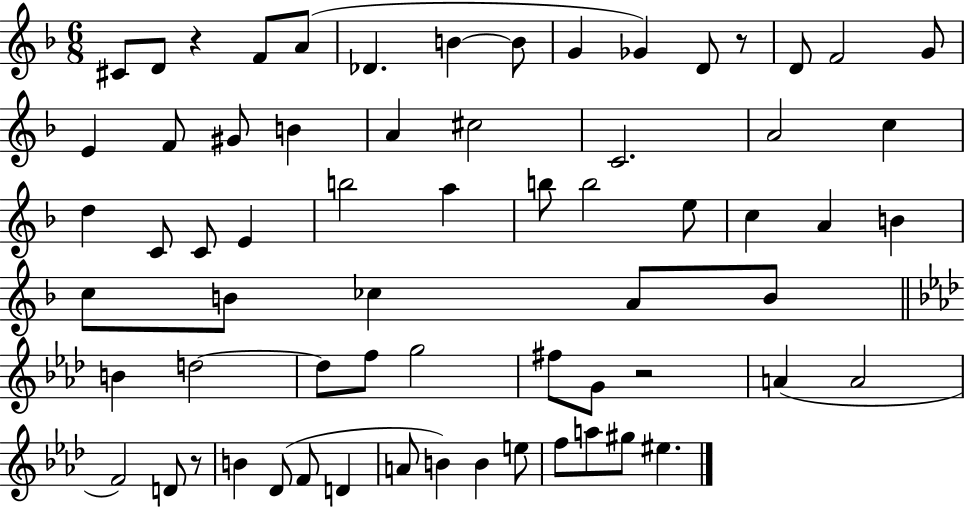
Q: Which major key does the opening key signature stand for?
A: F major